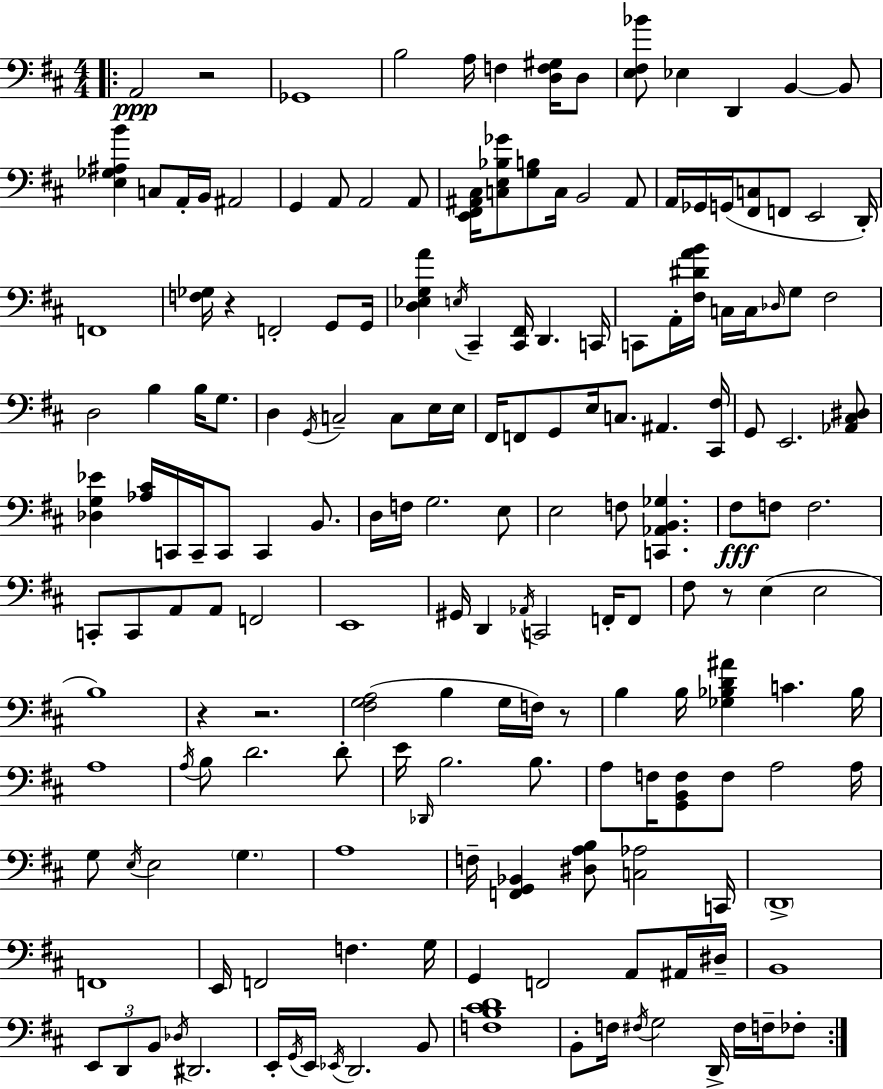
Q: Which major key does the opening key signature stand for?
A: D major